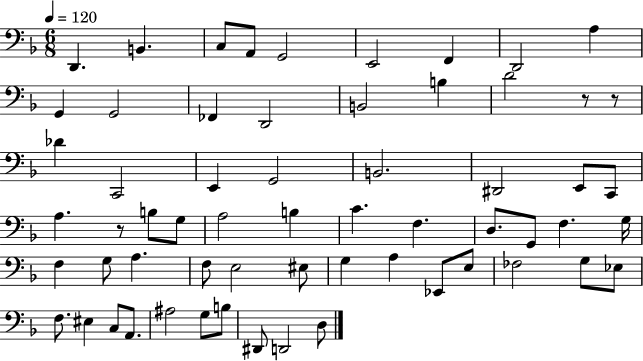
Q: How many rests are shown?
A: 3